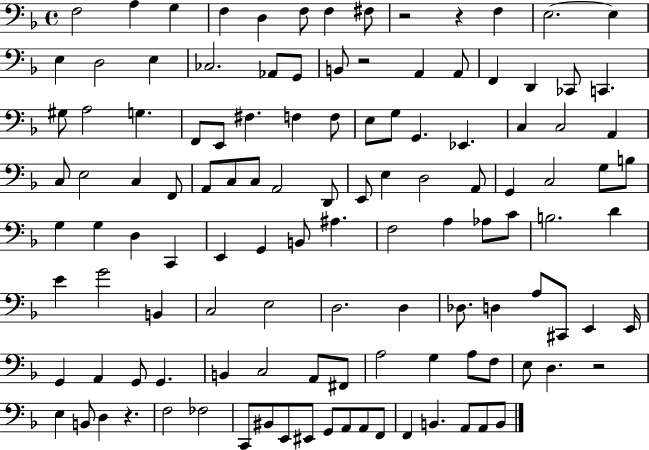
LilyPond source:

{
  \clef bass
  \time 4/4
  \defaultTimeSignature
  \key f \major
  f2 a4 g4 | f4 d4 f8 f4 fis8 | r2 r4 f4 | e2.~ e4 | \break e4 d2 e4 | ces2. aes,8 g,8 | b,8 r2 a,4 a,8 | f,4 d,4 ces,8 c,4. | \break gis8 a2 g4. | f,8 e,8 fis4. f4 f8 | e8 g8 g,4. ees,4. | c4 c2 a,4 | \break c8 e2 c4 f,8 | a,8 c8 c8 a,2 d,8 | e,8 e4 d2 a,8 | g,4 c2 g8 b8 | \break g4 g4 d4 c,4 | e,4 g,4 b,8 ais4. | f2 a4 aes8 c'8 | b2. d'4 | \break e'4 g'2 b,4 | c2 e2 | d2. d4 | des8. d4 a8 cis,8 e,4 e,16 | \break g,4 a,4 g,8 g,4. | b,4 c2 a,8 fis,8 | a2 g4 a8 f8 | e8 d4. r2 | \break e4 b,8 d4 r4. | f2 fes2 | c,8 bis,8 e,8 eis,8 g,8 a,8 a,8 f,8 | f,4 b,4. a,8 a,8 b,8 | \break \bar "|."
}